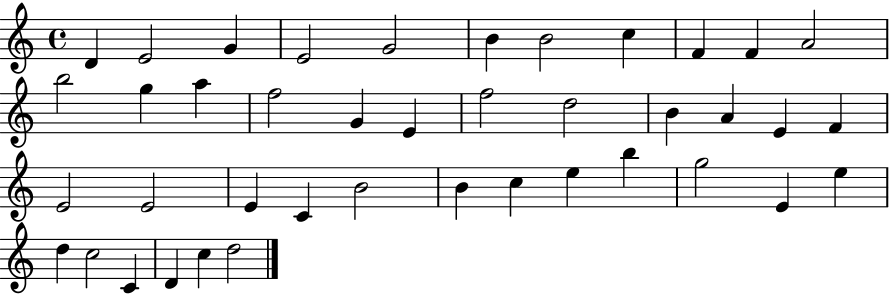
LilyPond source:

{
  \clef treble
  \time 4/4
  \defaultTimeSignature
  \key c \major
  d'4 e'2 g'4 | e'2 g'2 | b'4 b'2 c''4 | f'4 f'4 a'2 | \break b''2 g''4 a''4 | f''2 g'4 e'4 | f''2 d''2 | b'4 a'4 e'4 f'4 | \break e'2 e'2 | e'4 c'4 b'2 | b'4 c''4 e''4 b''4 | g''2 e'4 e''4 | \break d''4 c''2 c'4 | d'4 c''4 d''2 | \bar "|."
}